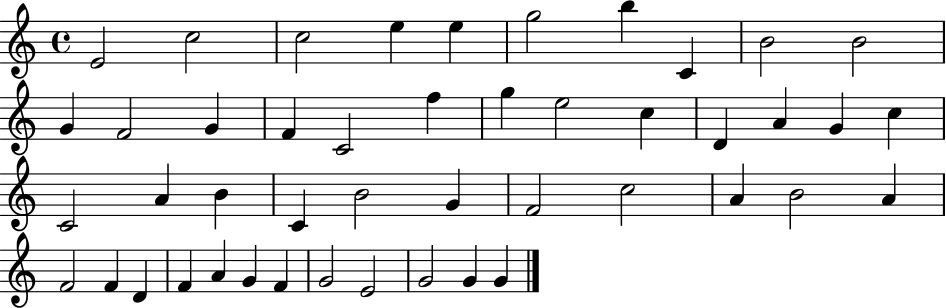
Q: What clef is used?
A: treble